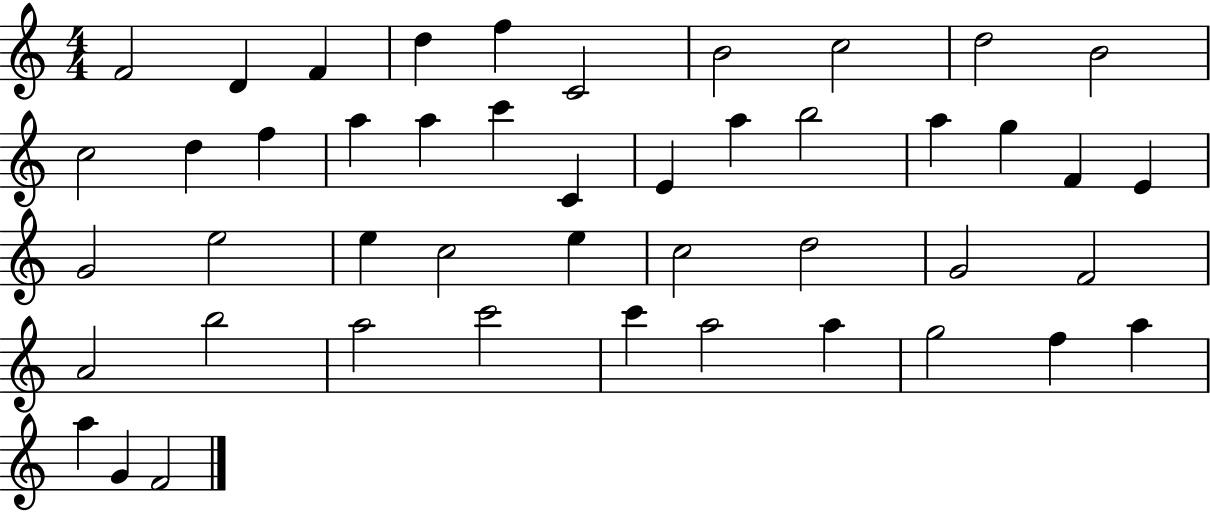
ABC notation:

X:1
T:
M:4/4
L:1/8
K:C
F4 D2 F2 | d2 f2 C4 | B4 c4 | d4 B4 |
c4 d2 f2 | a2 a2 c'2 C2 | E2 a2 b4 | a2 g2 F2 E2 |
G4 e4 | e2 c4 e2 | c4 d4 | G4 F4 |
A4 b4 | a4 c'4 | c'2 a4 a2 | g4 f2 a2 |
a2 G2 F4 |]